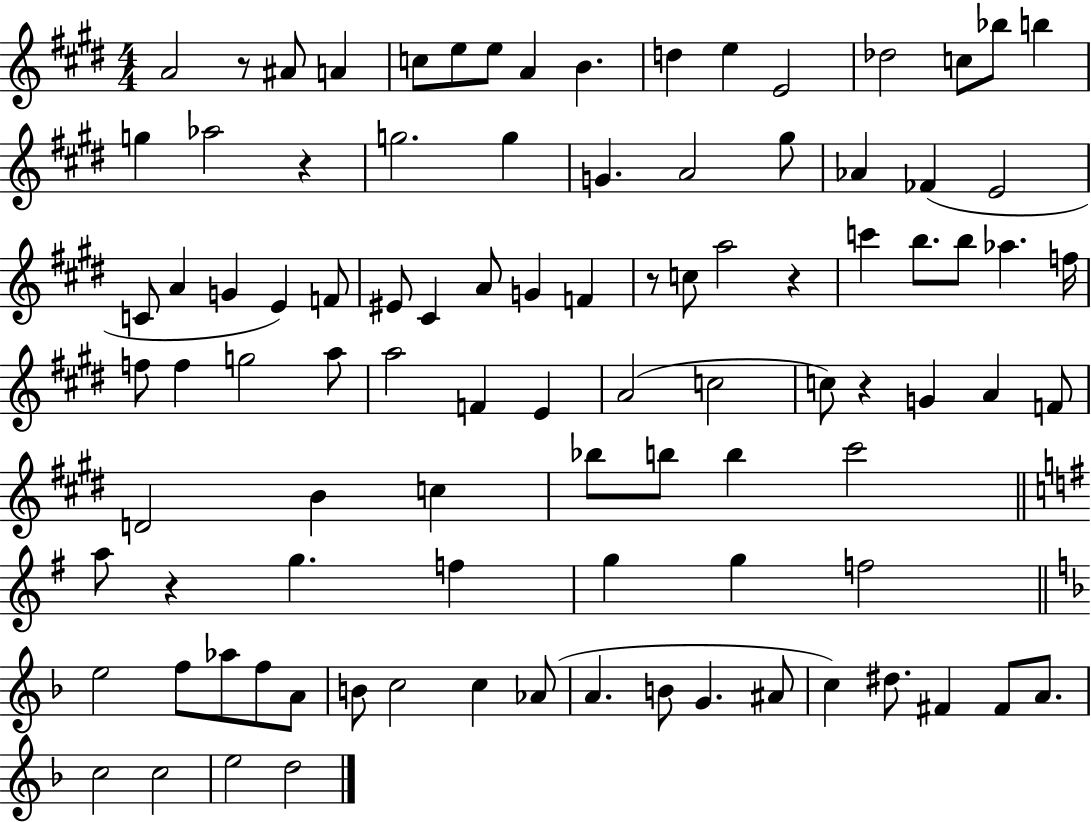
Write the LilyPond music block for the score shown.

{
  \clef treble
  \numericTimeSignature
  \time 4/4
  \key e \major
  a'2 r8 ais'8 a'4 | c''8 e''8 e''8 a'4 b'4. | d''4 e''4 e'2 | des''2 c''8 bes''8 b''4 | \break g''4 aes''2 r4 | g''2. g''4 | g'4. a'2 gis''8 | aes'4 fes'4( e'2 | \break c'8 a'4 g'4 e'4) f'8 | eis'8 cis'4 a'8 g'4 f'4 | r8 c''8 a''2 r4 | c'''4 b''8. b''8 aes''4. f''16 | \break f''8 f''4 g''2 a''8 | a''2 f'4 e'4 | a'2( c''2 | c''8) r4 g'4 a'4 f'8 | \break d'2 b'4 c''4 | bes''8 b''8 b''4 cis'''2 | \bar "||" \break \key g \major a''8 r4 g''4. f''4 | g''4 g''4 f''2 | \bar "||" \break \key f \major e''2 f''8 aes''8 f''8 a'8 | b'8 c''2 c''4 aes'8( | a'4. b'8 g'4. ais'8 | c''4) dis''8. fis'4 fis'8 a'8. | \break c''2 c''2 | e''2 d''2 | \bar "|."
}